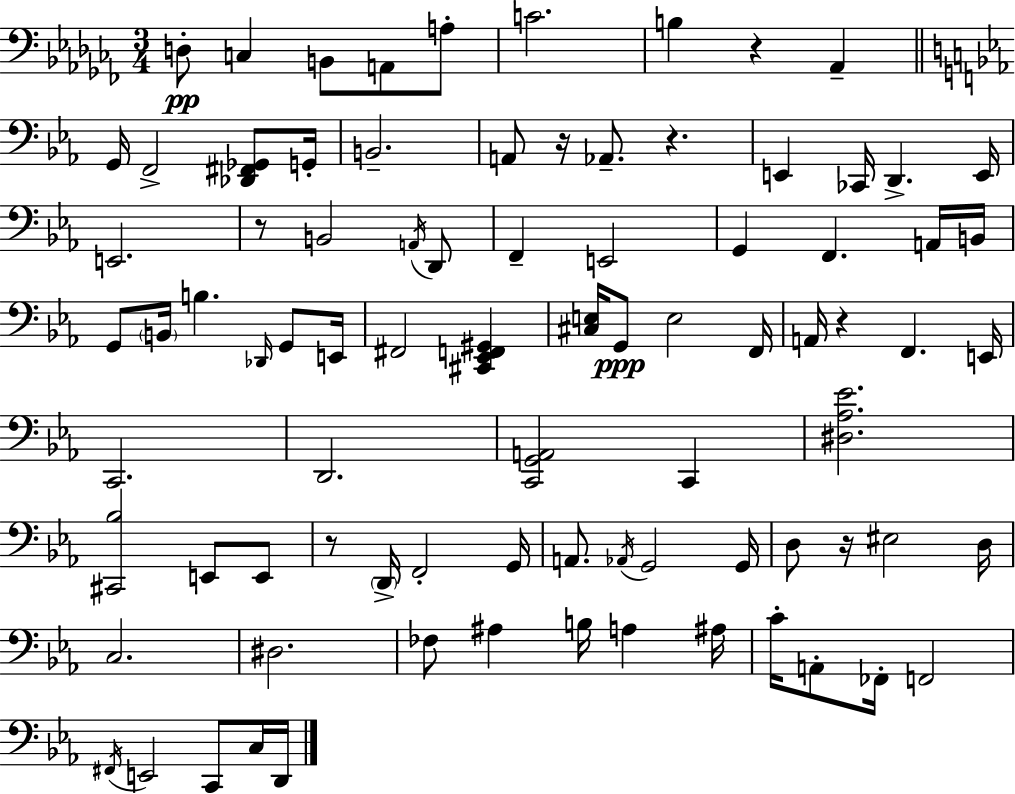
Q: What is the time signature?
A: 3/4